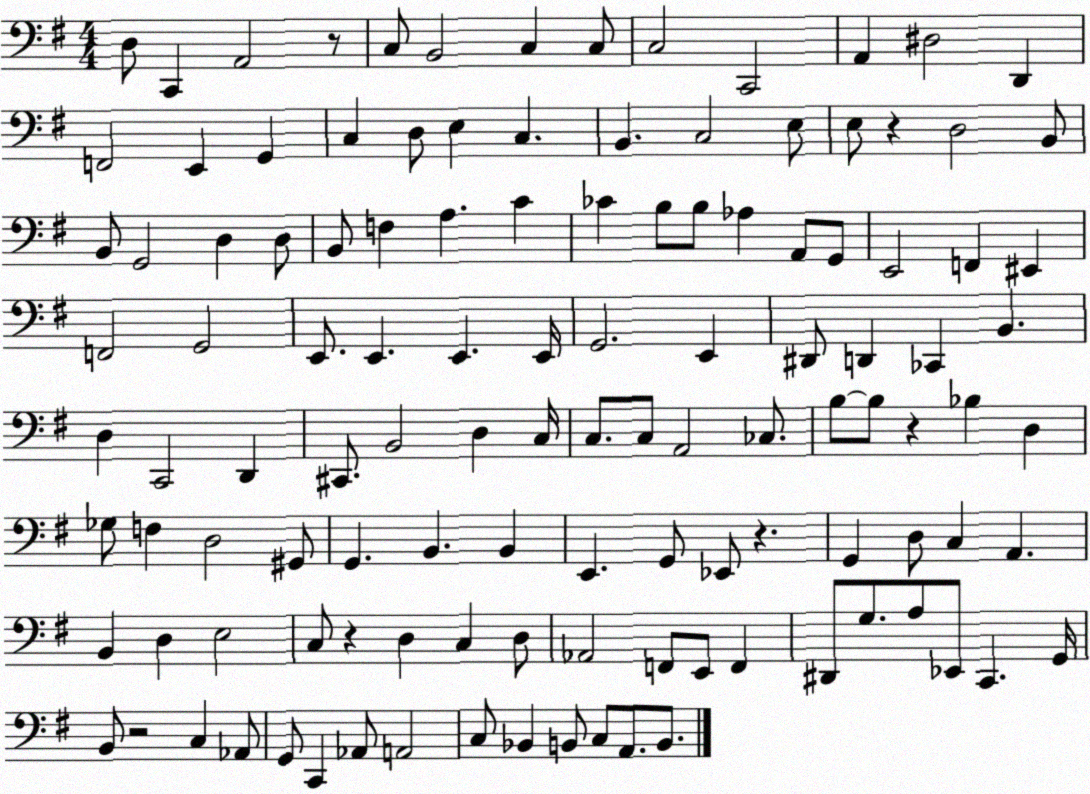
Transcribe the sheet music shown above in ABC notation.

X:1
T:
M:4/4
L:1/8
K:G clef=bass
D, C,,2 A,,4 z | C, B,,4 C,2 C, | C,4 C,,4 | A,,2 ^D,4 =D,,2 |
=F,,4 E,,2 G,,2 | C,2 D, E,2 C,3 | B,,3 C,4 E, | E, z2 D,4 B,, |
B,, G,,4 D,2 D, | B,, =F,2 A,3 C2 | _C2 B, B, _A,2 =A,, G,, | E,,4 =F,,2 ^E,,2 |
=F,,4 G,,4 | E,,3/2 E,,3 E,,3 E,,/2 | G,,6 E,,2 | ^D,, =D,,2 _C,,2 B,,3 |
D,2 C,,4 D,,2 | ^C,,3/2 B,,4 D,2 =C,/2 | C,3/2 C, A,,4 _C,3/2 | B,- B, z2 _B,2 D,2 |
_G, =F,2 D,4 ^G,, | G,,3 B,,3 B,,2 | E,,3 G,, _E,, z3 | G,,2 D, C,2 A,,3 |
B,,2 D,2 E,4 | C, z2 D,2 C,2 D, | _A,,4 =F,, E,, =F,,2 | ^D,, G,3/2 A, _E,, C,,3 G,,/2 |
B,, z4 C,2 _A,, | G,, C,,2 _A,, =A,,4 | C, _B,,2 =B,, C, A,,3/2 =B,,3/2 |]